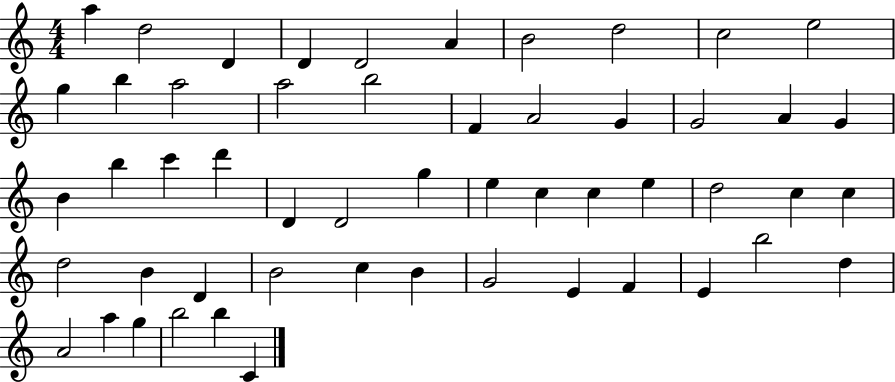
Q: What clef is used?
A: treble